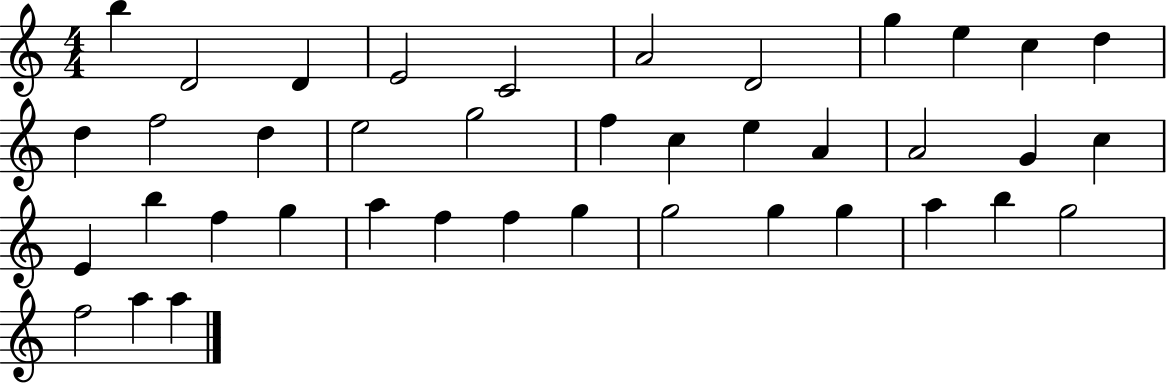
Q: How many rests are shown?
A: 0